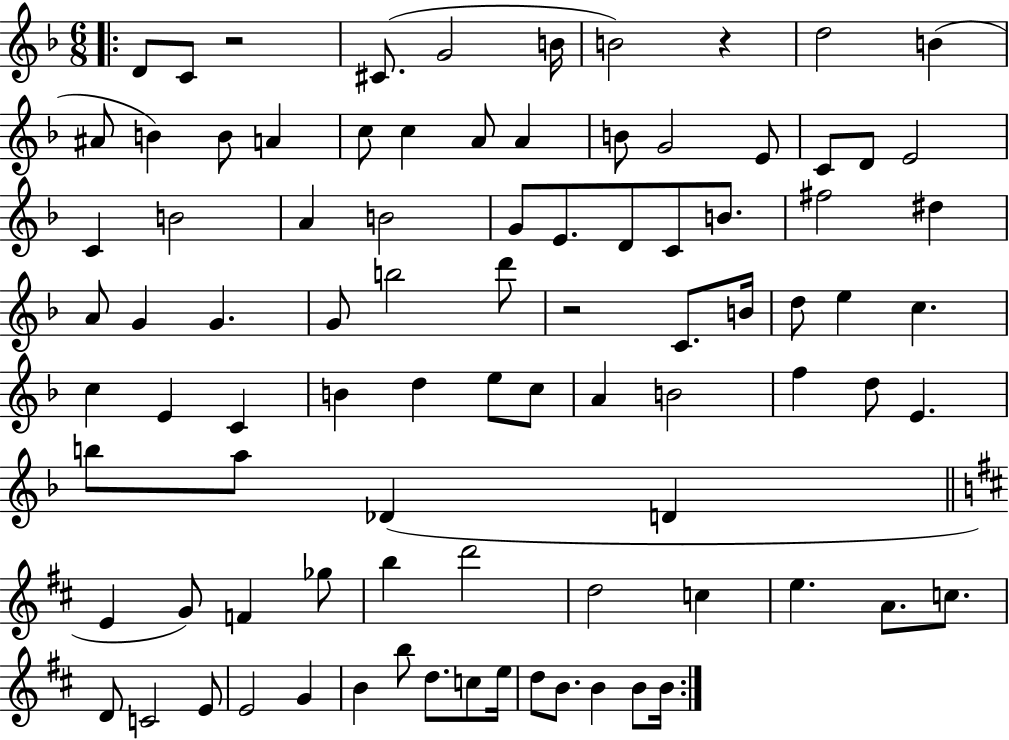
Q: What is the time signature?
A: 6/8